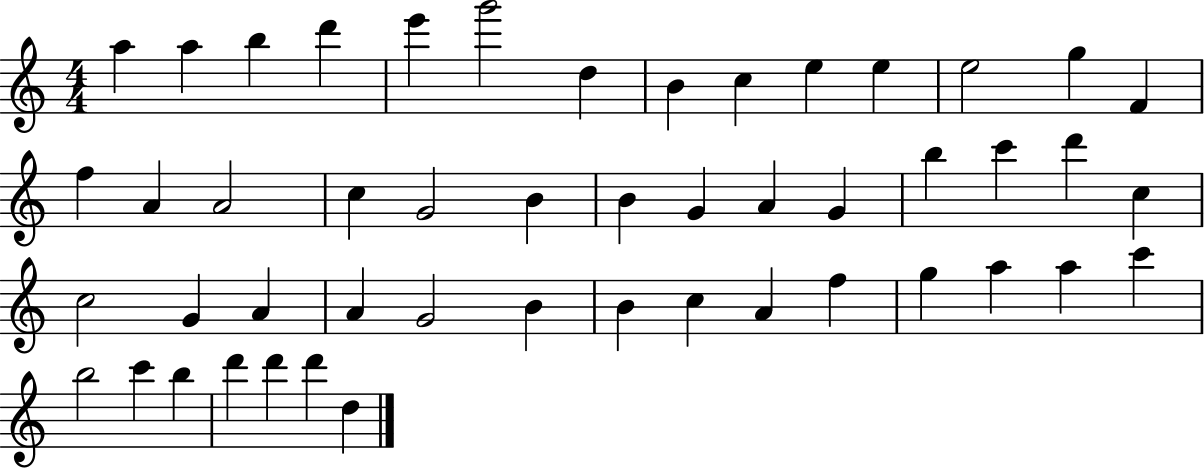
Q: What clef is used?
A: treble